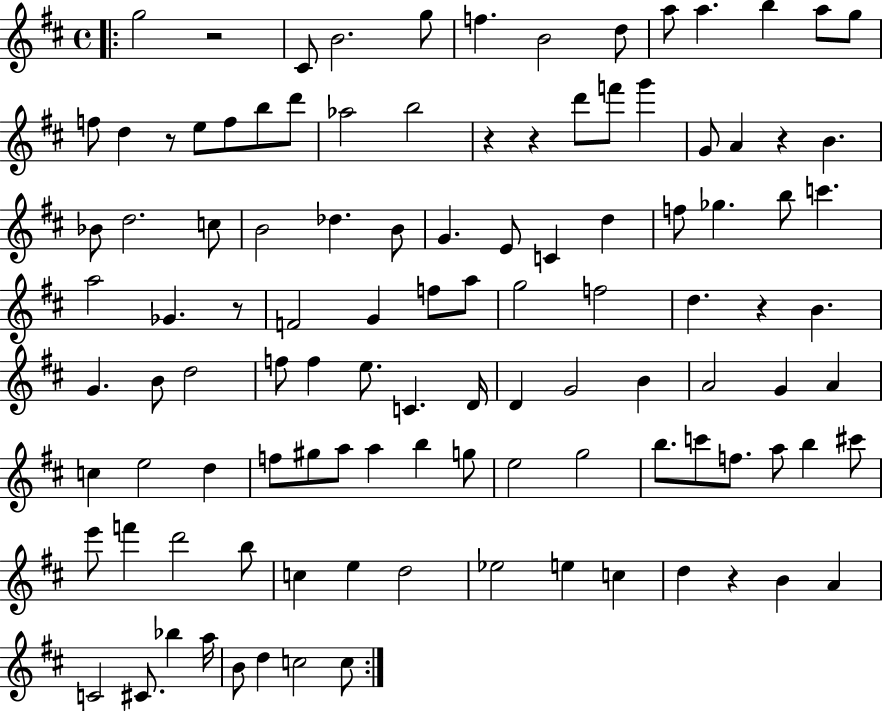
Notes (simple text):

G5/h R/h C#4/e B4/h. G5/e F5/q. B4/h D5/e A5/e A5/q. B5/q A5/e G5/e F5/e D5/q R/e E5/e F5/e B5/e D6/e Ab5/h B5/h R/q R/q D6/e F6/e G6/q G4/e A4/q R/q B4/q. Bb4/e D5/h. C5/e B4/h Db5/q. B4/e G4/q. E4/e C4/q D5/q F5/e Gb5/q. B5/e C6/q. A5/h Gb4/q. R/e F4/h G4/q F5/e A5/e G5/h F5/h D5/q. R/q B4/q. G4/q. B4/e D5/h F5/e F5/q E5/e. C4/q. D4/s D4/q G4/h B4/q A4/h G4/q A4/q C5/q E5/h D5/q F5/e G#5/e A5/e A5/q B5/q G5/e E5/h G5/h B5/e. C6/e F5/e. A5/e B5/q C#6/e E6/e F6/q D6/h B5/e C5/q E5/q D5/h Eb5/h E5/q C5/q D5/q R/q B4/q A4/q C4/h C#4/e. Bb5/q A5/s B4/e D5/q C5/h C5/e